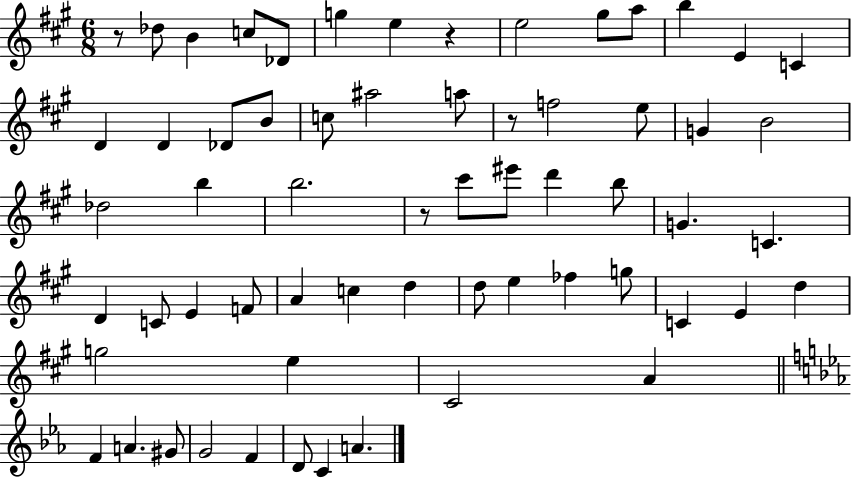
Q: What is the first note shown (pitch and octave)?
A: Db5